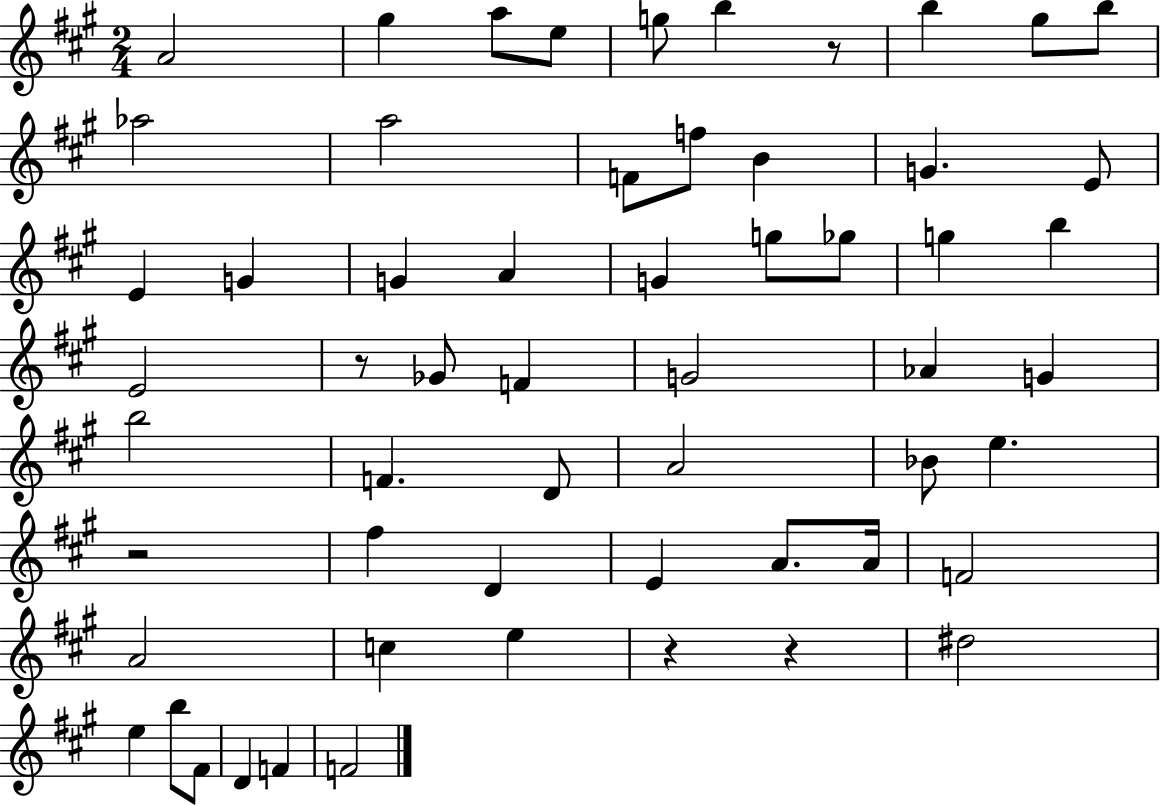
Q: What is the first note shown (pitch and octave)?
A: A4